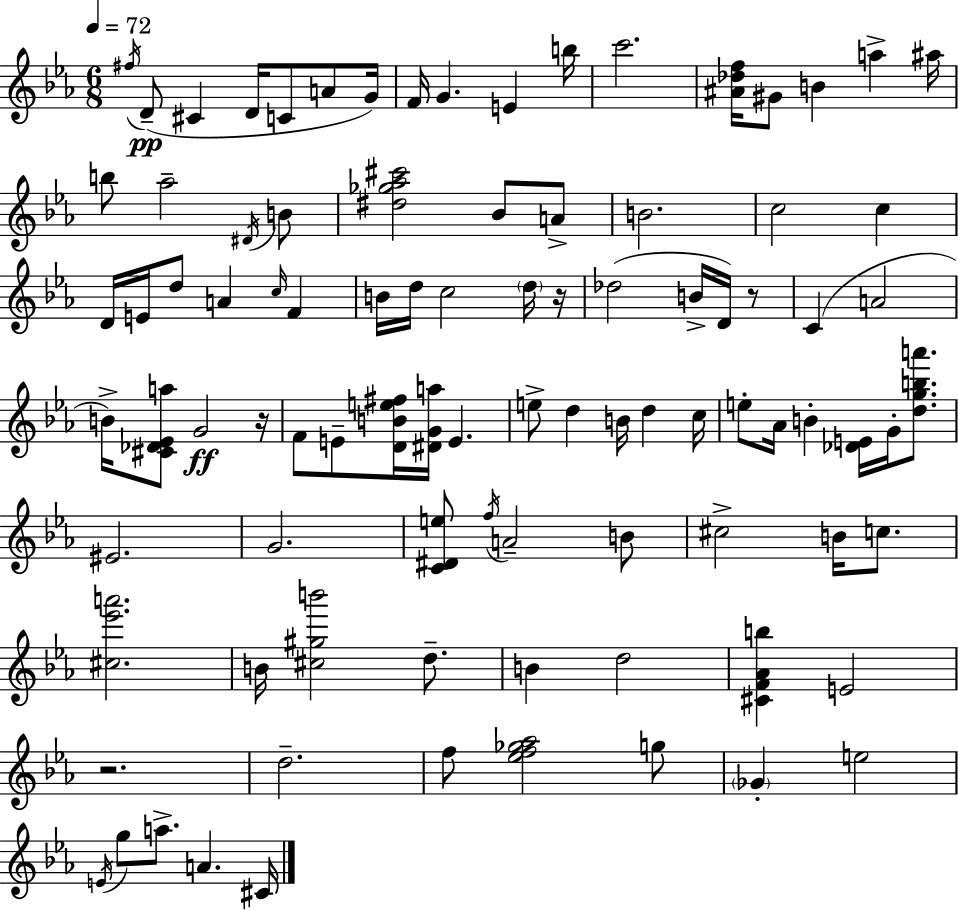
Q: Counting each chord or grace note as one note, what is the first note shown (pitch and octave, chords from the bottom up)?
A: F#5